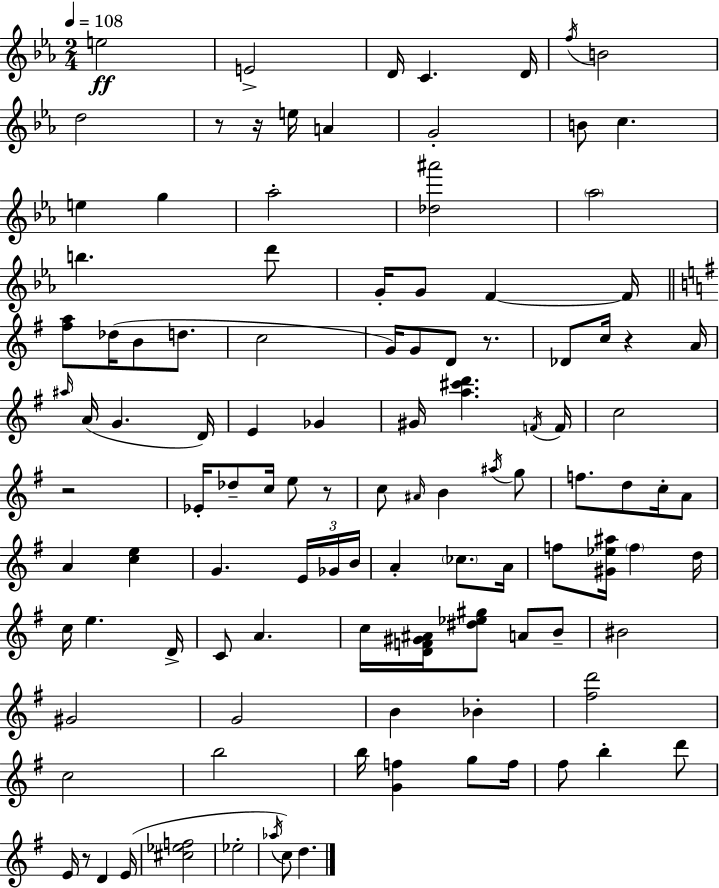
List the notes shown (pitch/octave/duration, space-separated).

E5/h E4/h D4/s C4/q. D4/s {F5/s} B4/h D5/h R/e R/s E5/s A4/q G4/h B4/e C5/q. E5/q G5/q Ab5/h [Db5,A#6]/h Ab5/h B5/q. D6/e G4/s G4/e F4/q F4/s [F#5,A5]/e Db5/s B4/e D5/e. C5/h G4/s G4/e D4/e R/e. Db4/e C5/s R/q A4/s {A#5/s} A4/s G4/q. D4/s E4/q Gb4/q G#4/s [A5,C#6,D6]/q. {F4/s} F4/s C5/h R/h Eb4/s Db5/e C5/s E5/e R/e C5/e {A#4/s} B4/q {A#5/s} G5/e F5/e. D5/e C5/s A4/e A4/q [C5,E5]/q G4/q. 3(E4/s Gb4/s B4/s) A4/q Cb5/e. A4/s F5/e [G#4,Eb5,A#5]/s F5/q D5/s C5/s E5/q. D4/s C4/e A4/q. C5/s [D4,F4,G#4,A#4]/s [D#5,Eb5,G#5]/e A4/e B4/e B#4/h G#4/h G4/h B4/q Bb4/q [F#5,D6]/h C5/h B5/h B5/s [G4,F5]/q G5/e F5/s F#5/e B5/q D6/e E4/s R/e D4/q E4/s [C#5,Eb5,F5]/h Eb5/h {Ab5/s} C5/e D5/q.